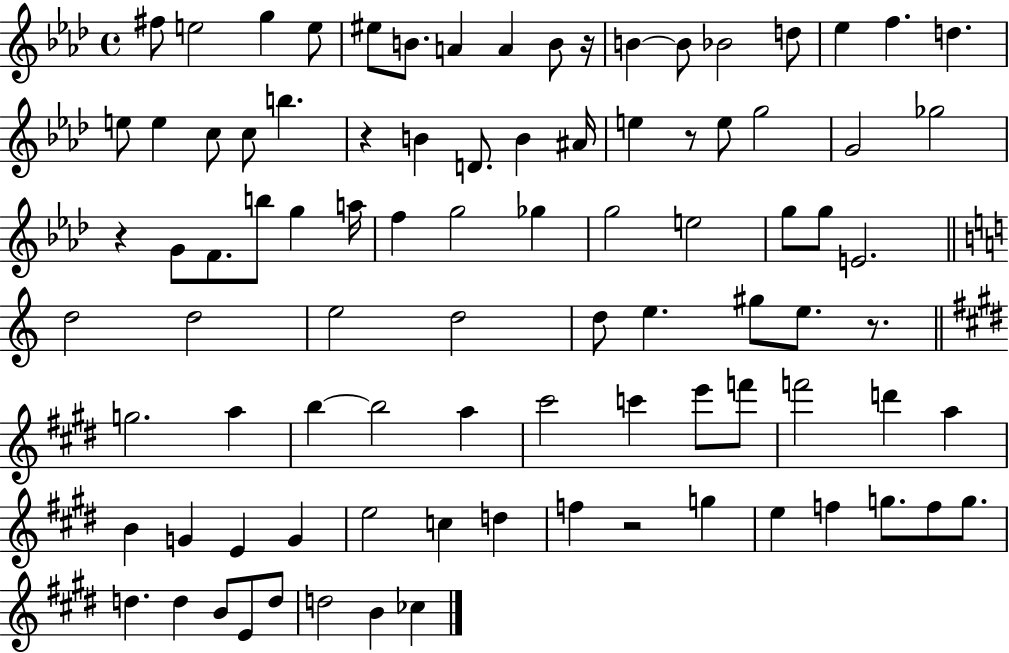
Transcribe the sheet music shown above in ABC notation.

X:1
T:
M:C
L:1/8
K:Ab
^f =e4 g2 =e | ^e =B3/2 =A2 =A2 =B z/2 | =B2- =B _B4 =d | e2 f3 =d3 |
=e =e2 c c =b3 | z2 =B2 =D3/2 =B2 ^A/2 | =e2 z =e g4 | G4 _g4 |
z2 G F3/2 =b g2 =a/2 | f2 g4 _g2 | g4 =e4 | g g =E6 ||
K:C
d4 d4 | e4 d4 | d e3 ^g e3/2 z3/2 ||
K:E
=g6 a2 | b2- b4 a2 | c'4 =c'2 e' =f' | =f'4 =d'2 a2 |
B2 =G2 E2 =G2 | e4 =c2 =d2 | =f2 z4 =g2 | e2 =f2 =g3/2 =f =g3/2 |
=d3 =d2 B E =d | =d4 B2 _c2 |]